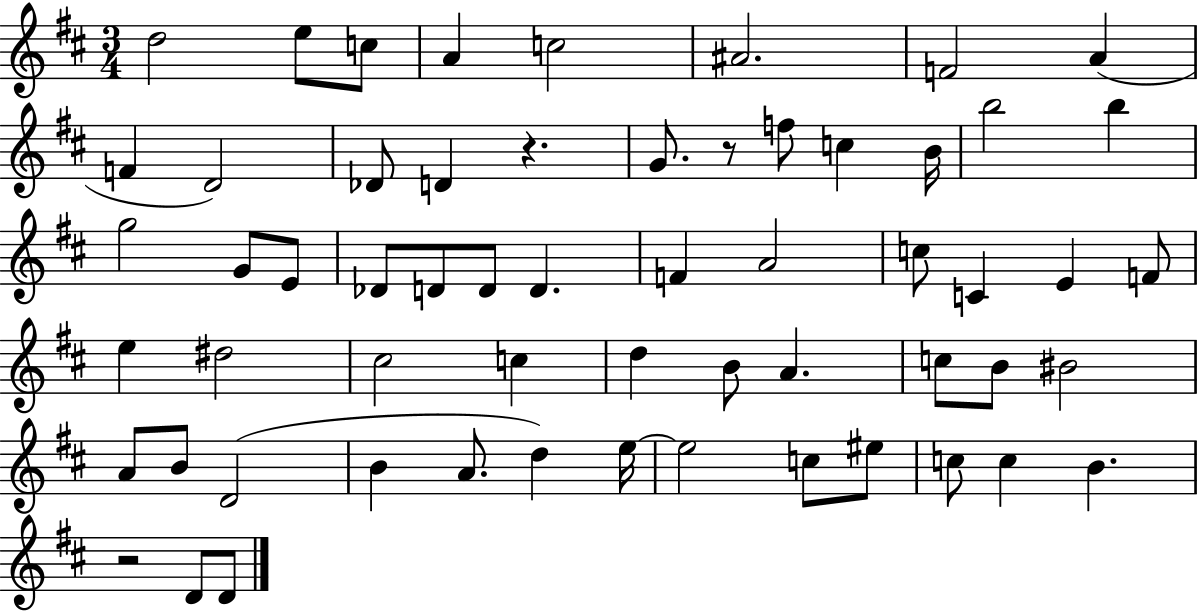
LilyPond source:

{
  \clef treble
  \numericTimeSignature
  \time 3/4
  \key d \major
  d''2 e''8 c''8 | a'4 c''2 | ais'2. | f'2 a'4( | \break f'4 d'2) | des'8 d'4 r4. | g'8. r8 f''8 c''4 b'16 | b''2 b''4 | \break g''2 g'8 e'8 | des'8 d'8 d'8 d'4. | f'4 a'2 | c''8 c'4 e'4 f'8 | \break e''4 dis''2 | cis''2 c''4 | d''4 b'8 a'4. | c''8 b'8 bis'2 | \break a'8 b'8 d'2( | b'4 a'8. d''4) e''16~ | e''2 c''8 eis''8 | c''8 c''4 b'4. | \break r2 d'8 d'8 | \bar "|."
}